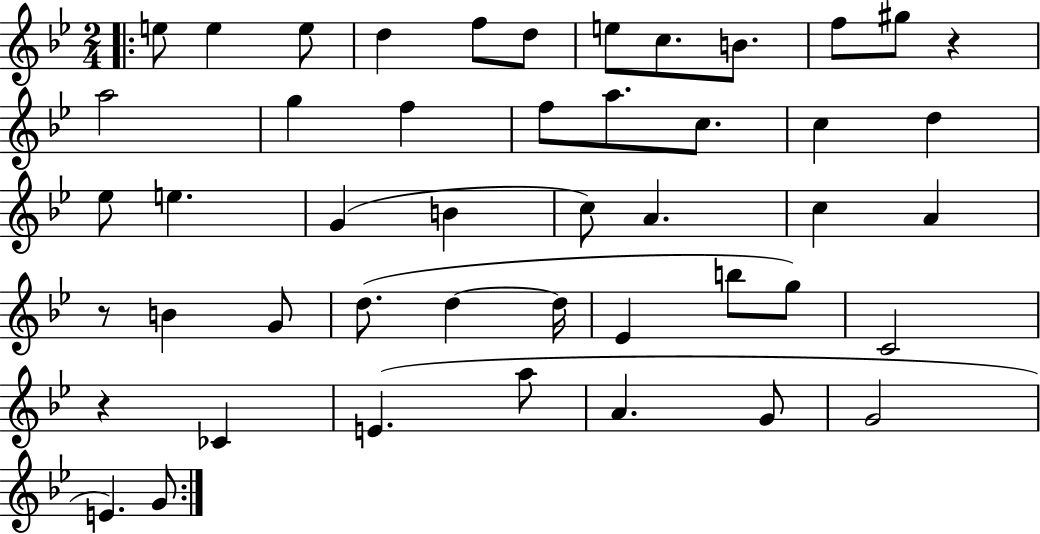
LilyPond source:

{
  \clef treble
  \numericTimeSignature
  \time 2/4
  \key bes \major
  \repeat volta 2 { \bar ".|:" e''8 e''4 e''8 | d''4 f''8 d''8 | e''8 c''8. b'8. | f''8 gis''8 r4 | \break a''2 | g''4 f''4 | f''8 a''8. c''8. | c''4 d''4 | \break ees''8 e''4. | g'4( b'4 | c''8) a'4. | c''4 a'4 | \break r8 b'4 g'8 | d''8.( d''4~ d''16 | ees'4 b''8 g''8) | c'2 | \break r4 ces'4 | e'4.( a''8 | a'4. g'8 | g'2 | \break e'4.) g'8 | }
}